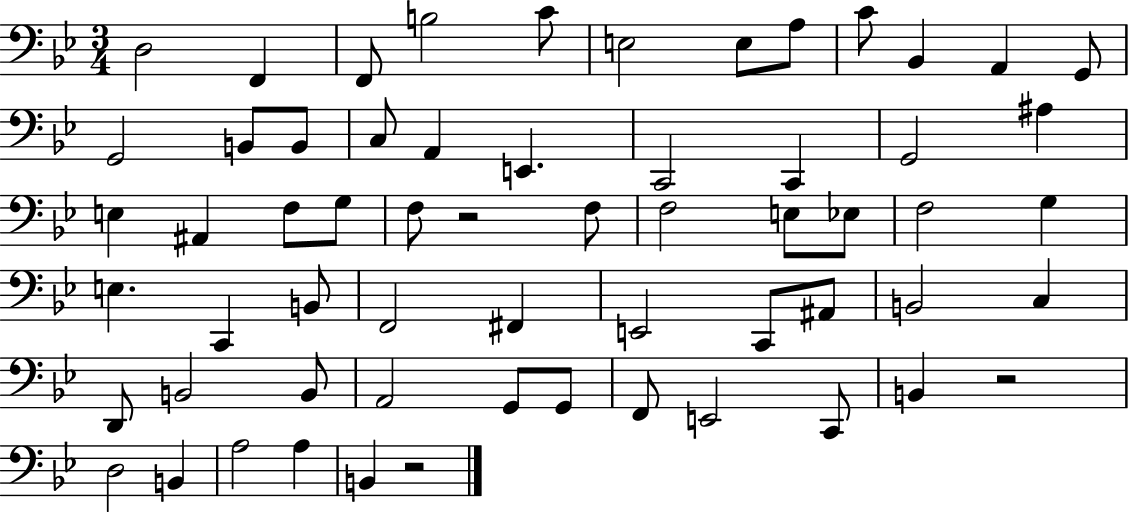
{
  \clef bass
  \numericTimeSignature
  \time 3/4
  \key bes \major
  d2 f,4 | f,8 b2 c'8 | e2 e8 a8 | c'8 bes,4 a,4 g,8 | \break g,2 b,8 b,8 | c8 a,4 e,4. | c,2 c,4 | g,2 ais4 | \break e4 ais,4 f8 g8 | f8 r2 f8 | f2 e8 ees8 | f2 g4 | \break e4. c,4 b,8 | f,2 fis,4 | e,2 c,8 ais,8 | b,2 c4 | \break d,8 b,2 b,8 | a,2 g,8 g,8 | f,8 e,2 c,8 | b,4 r2 | \break d2 b,4 | a2 a4 | b,4 r2 | \bar "|."
}